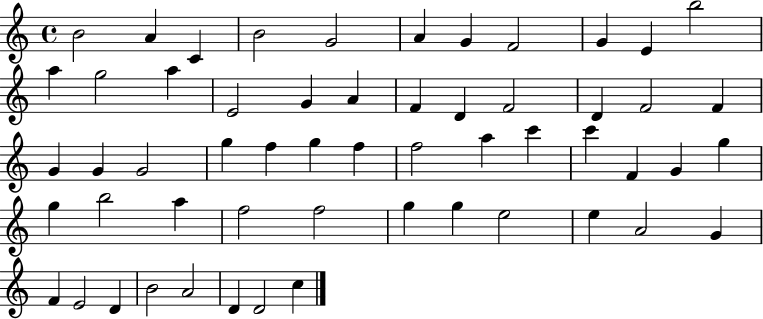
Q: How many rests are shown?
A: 0